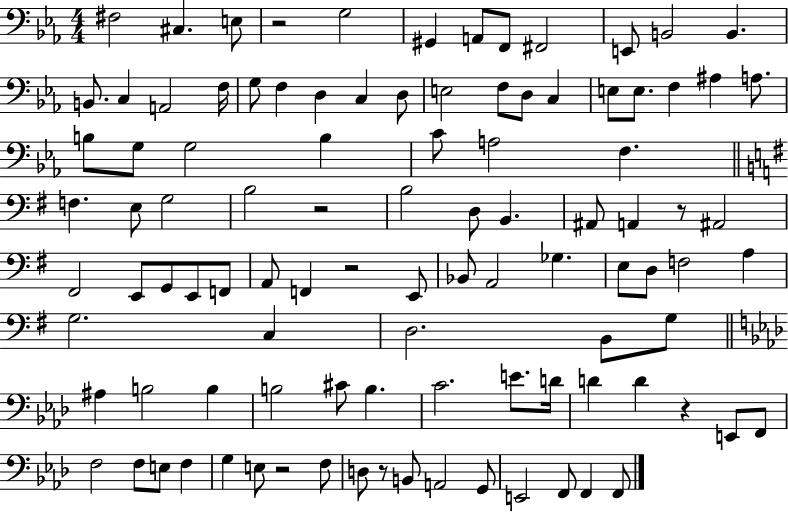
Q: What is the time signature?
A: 4/4